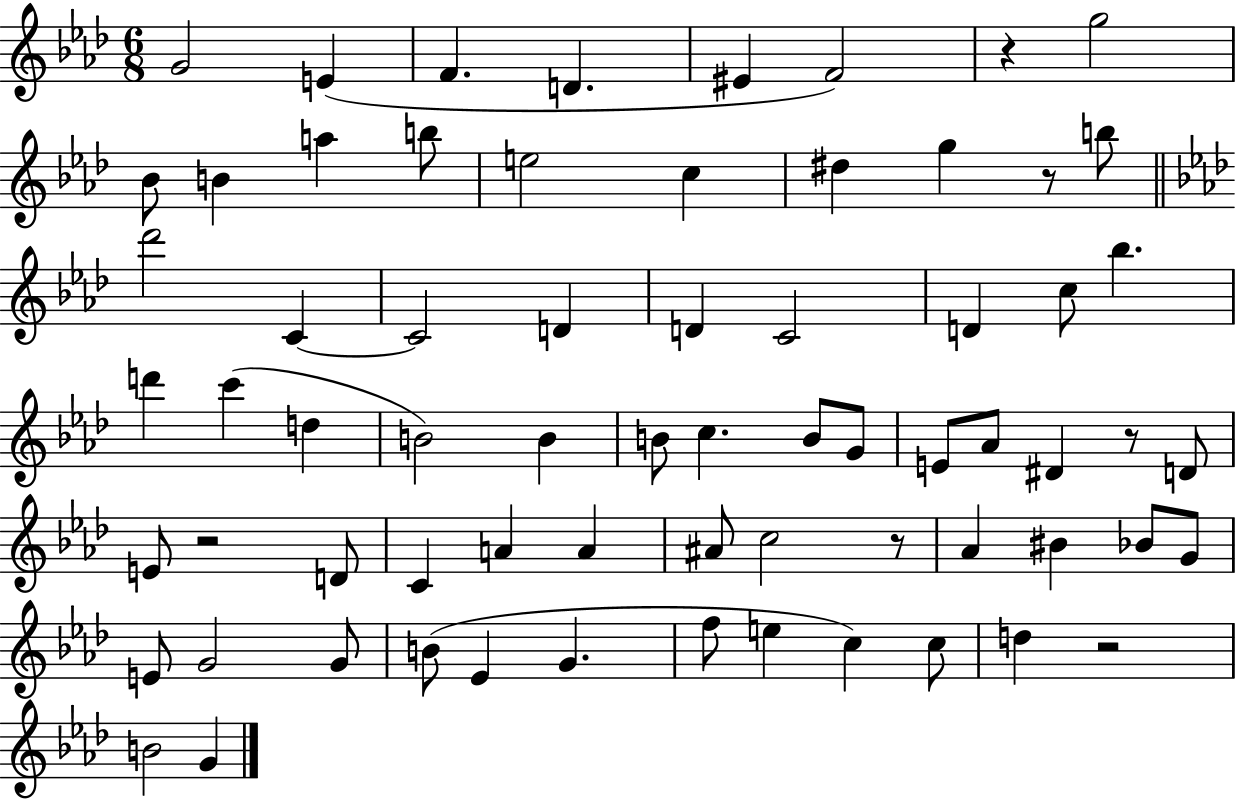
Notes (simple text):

G4/h E4/q F4/q. D4/q. E#4/q F4/h R/q G5/h Bb4/e B4/q A5/q B5/e E5/h C5/q D#5/q G5/q R/e B5/e Db6/h C4/q C4/h D4/q D4/q C4/h D4/q C5/e Bb5/q. D6/q C6/q D5/q B4/h B4/q B4/e C5/q. B4/e G4/e E4/e Ab4/e D#4/q R/e D4/e E4/e R/h D4/e C4/q A4/q A4/q A#4/e C5/h R/e Ab4/q B#4/q Bb4/e G4/e E4/e G4/h G4/e B4/e Eb4/q G4/q. F5/e E5/q C5/q C5/e D5/q R/h B4/h G4/q